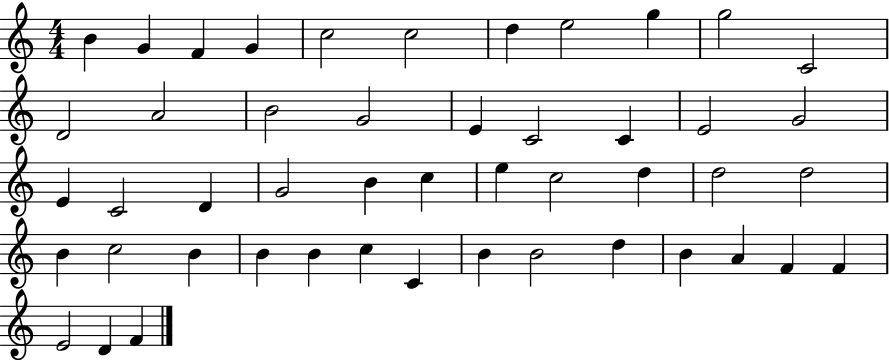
B4/q G4/q F4/q G4/q C5/h C5/h D5/q E5/h G5/q G5/h C4/h D4/h A4/h B4/h G4/h E4/q C4/h C4/q E4/h G4/h E4/q C4/h D4/q G4/h B4/q C5/q E5/q C5/h D5/q D5/h D5/h B4/q C5/h B4/q B4/q B4/q C5/q C4/q B4/q B4/h D5/q B4/q A4/q F4/q F4/q E4/h D4/q F4/q